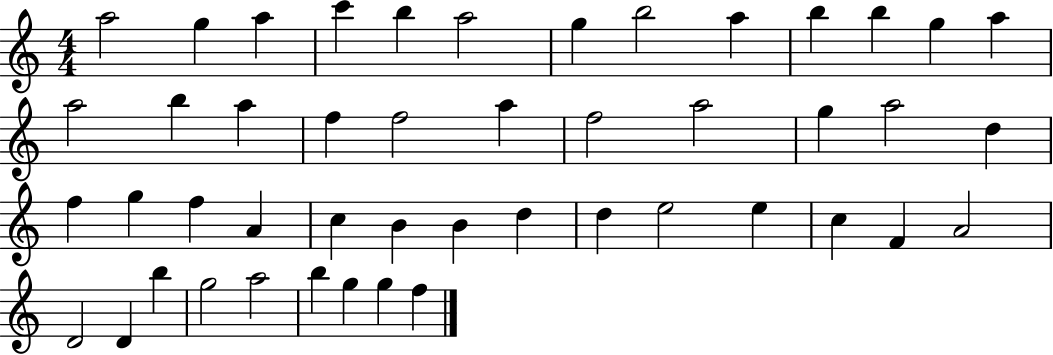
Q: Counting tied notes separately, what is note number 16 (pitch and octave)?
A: A5